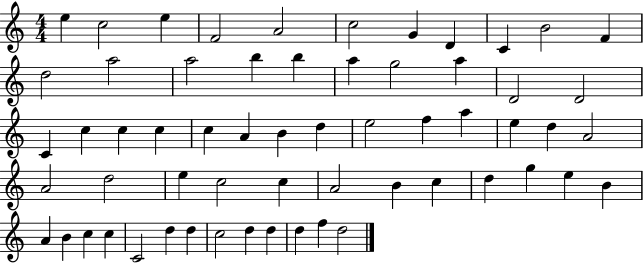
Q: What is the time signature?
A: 4/4